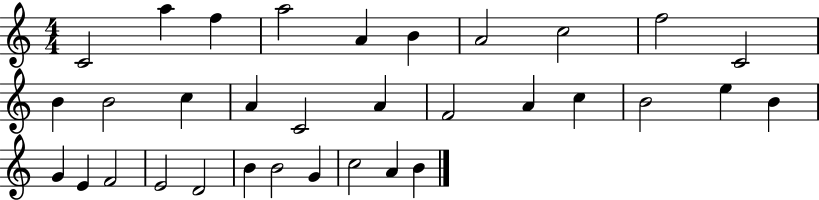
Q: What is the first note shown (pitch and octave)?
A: C4